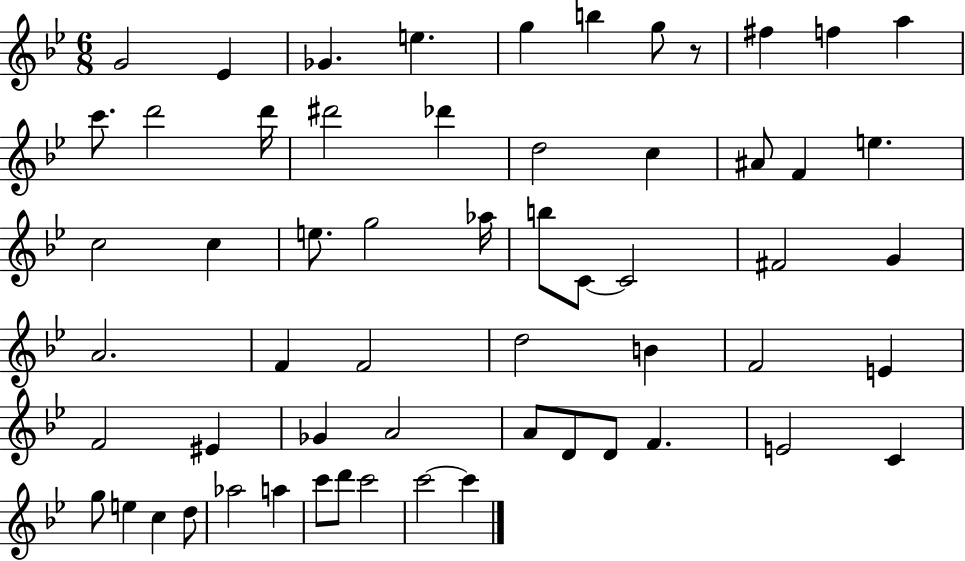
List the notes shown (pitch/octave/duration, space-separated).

G4/h Eb4/q Gb4/q. E5/q. G5/q B5/q G5/e R/e F#5/q F5/q A5/q C6/e. D6/h D6/s D#6/h Db6/q D5/h C5/q A#4/e F4/q E5/q. C5/h C5/q E5/e. G5/h Ab5/s B5/e C4/e C4/h F#4/h G4/q A4/h. F4/q F4/h D5/h B4/q F4/h E4/q F4/h E#4/q Gb4/q A4/h A4/e D4/e D4/e F4/q. E4/h C4/q G5/e E5/q C5/q D5/e Ab5/h A5/q C6/e D6/e C6/h C6/h C6/q